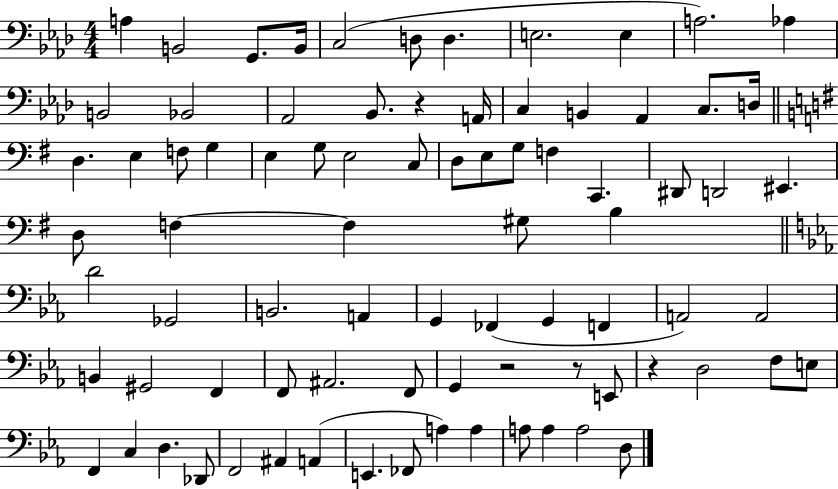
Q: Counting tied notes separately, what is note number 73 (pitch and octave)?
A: A3